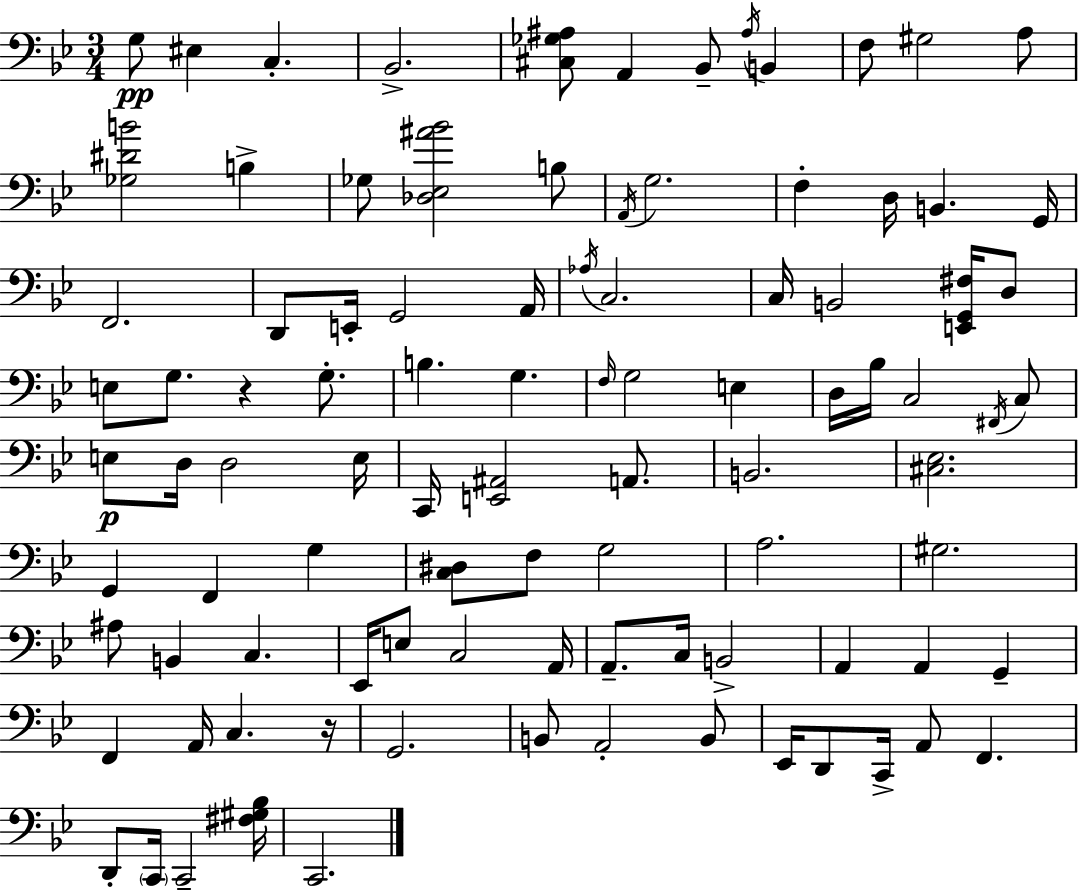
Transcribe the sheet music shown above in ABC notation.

X:1
T:
M:3/4
L:1/8
K:Bb clef=bass
!pp!G, ^E,2 .C,3 | !accent!B,,6 | [^C,_G,^A,] =A,,2 !tenuto!B,, {/^A,/2} =B,,2 | F, ^G,4 A, |
[_G,^D=B]4 !accent!=B,2 | _G, [_D,E,^AB]4 =B, | {/A,,/2} G,6 | .F,2 D,/2 =B,,3 G,,/2 |
F,,6 | D,, .=E,,/2 G,,4 A,,/2 | {/_A,/2} C,6 | C,/2 =B,,4 [=E,,G,,^F,]/2 D, |
=E, G,3/2 z2 .G,3/2 | =B,3 G,3 | {F,/2} G,4 =E,2 | D,/2 B,/2 C,4 {/^F,,/2} C, |
!p!=E, D,/2 D,4 =E,/2 | C,,/2 [=E,,^A,,]4 =A,,3/2 | =B,,6 | [^C,E,]6 |
G,,2 F,,2 G,2 | [C,^D,] F, G,4 | A,6 | ^G,6 |
^A, =B,,2 C,3 | E,,/2 =E, C,4 A,,/2 | !tenuto!A,,3/2 C,/2 !accent!=B,,4 | A,,2 A,,2 !tenuto!G,,2 |
F,,2 A,,/2 C,3 z/2 | G,,6 | =B,, .A,,4 =B,, | E,,/2 D,, !accent!C,,/2 A,, F,,3 |
.D,, C,,/2 !tenuto!C,,4 [^F,^G,B,]/2 | C,,6 |]